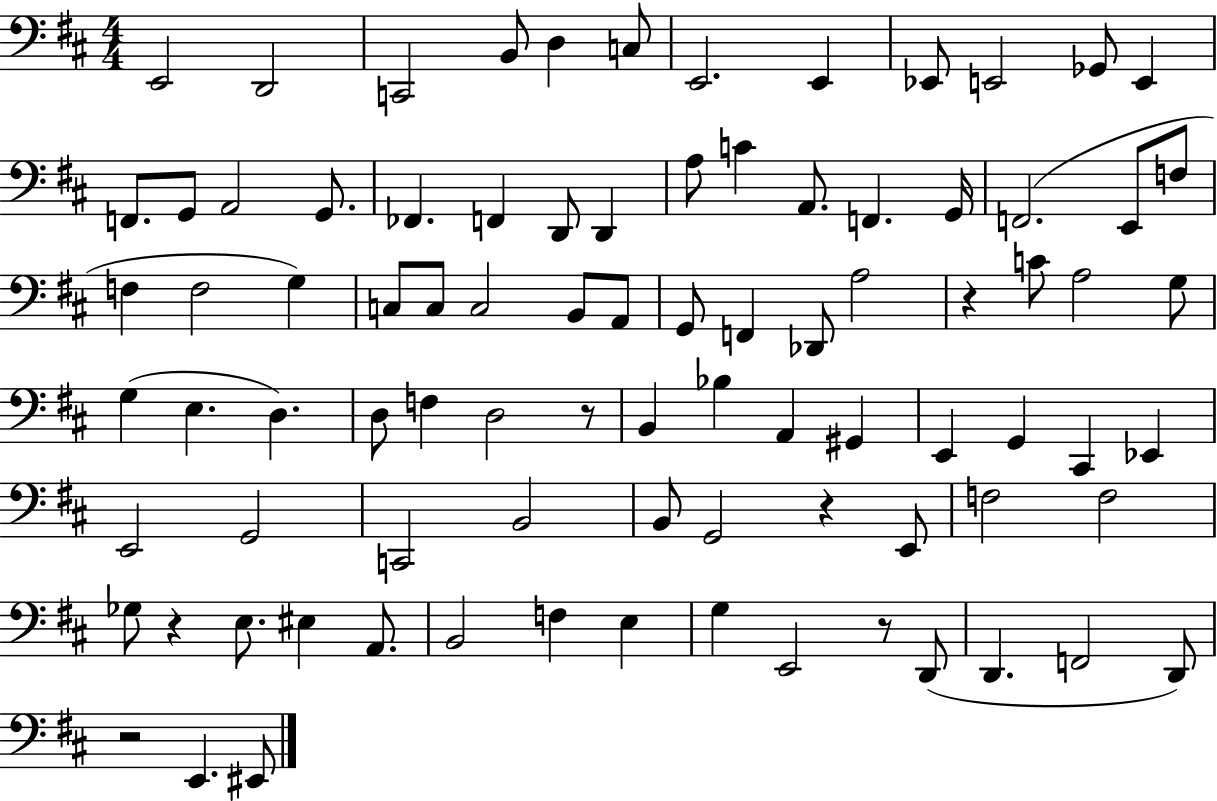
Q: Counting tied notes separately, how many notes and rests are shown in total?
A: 87